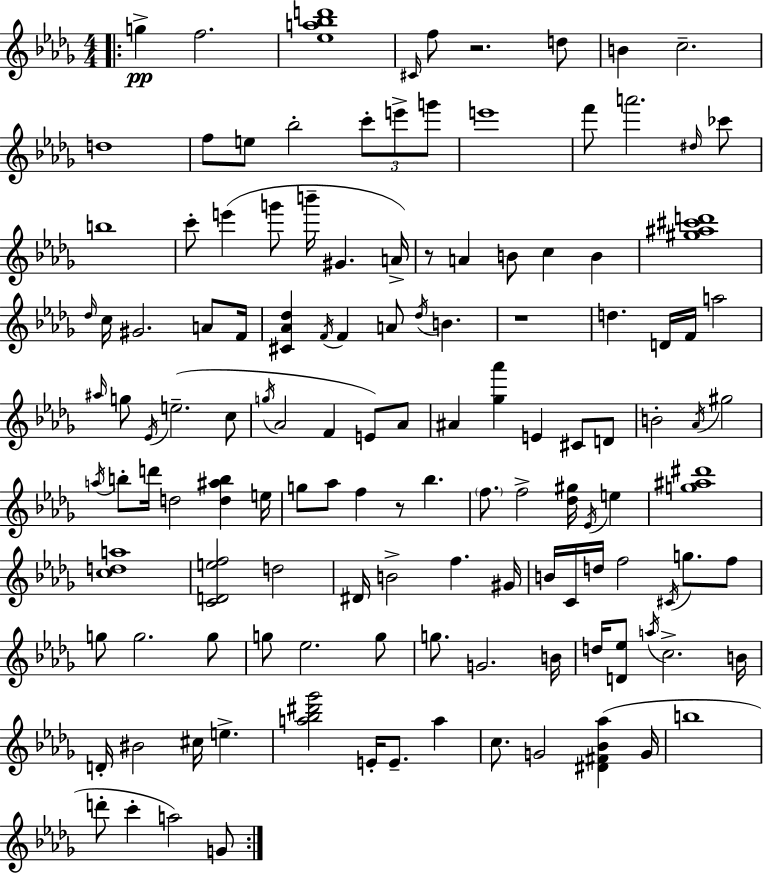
G5/q F5/h. [Eb5,A5,Bb5,D6]/w {C#4/s} F5/e R/h. D5/e B4/q C5/h. D5/w F5/e E5/e Bb5/h 3(C6/e E6/e G6/e) E6/w F6/e A6/h. {D#5/s} Cb6/e B5/w C6/e E6/q G6/e B6/s G#4/q. A4/s R/e A4/q B4/e C5/q B4/q [G#5,A#5,C#6,D6]/w {Db5/s} C5/s G#4/h. A4/e F4/s [C#4,Ab4,Db5]/q {F4/s} F4/q A4/e {Db5/s} B4/q. R/w D5/q. D4/s F4/s A5/h {A#5/s} G5/e {Eb4/s} E5/h. C5/e {G5/s} Ab4/h F4/q E4/e Ab4/e A#4/q [Gb5,Ab6]/q E4/q C#4/e D4/e B4/h {Ab4/s} G#5/h {A5/s} B5/e D6/s D5/h [D5,A#5,B5]/q E5/s G5/e Ab5/e F5/q R/e Bb5/q. F5/e. F5/h [Db5,G#5]/s {Eb4/s} E5/q [G5,A#5,D#6]/w [C5,D5,A5]/w [C4,D4,E5,F5]/h D5/h D#4/s B4/h F5/q. G#4/s B4/s C4/s D5/s F5/h {C#4/s} G5/e. F5/e G5/e G5/h. G5/e G5/e Eb5/h. G5/e G5/e. G4/h. B4/s D5/s [D4,Eb5]/e {A5/s} C5/h. B4/s D4/s B#4/h C#5/s E5/q. [A5,Bb5,D#6,Gb6]/h E4/s E4/e. A5/q C5/e. G4/h [D#4,F#4,Bb4,Ab5]/q G4/s B5/w D6/e C6/q A5/h G4/e